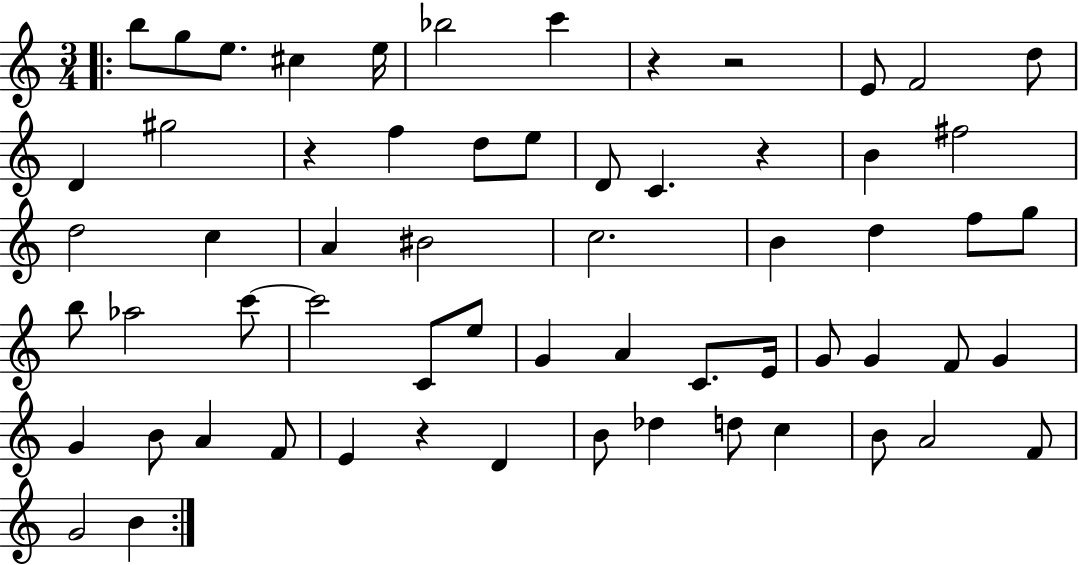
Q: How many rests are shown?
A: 5